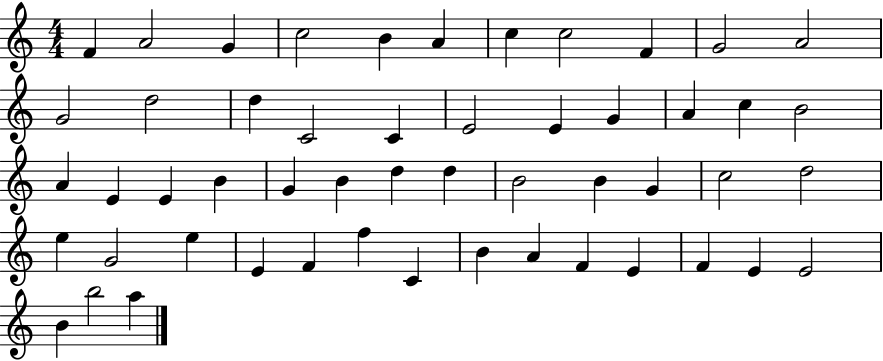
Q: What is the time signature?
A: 4/4